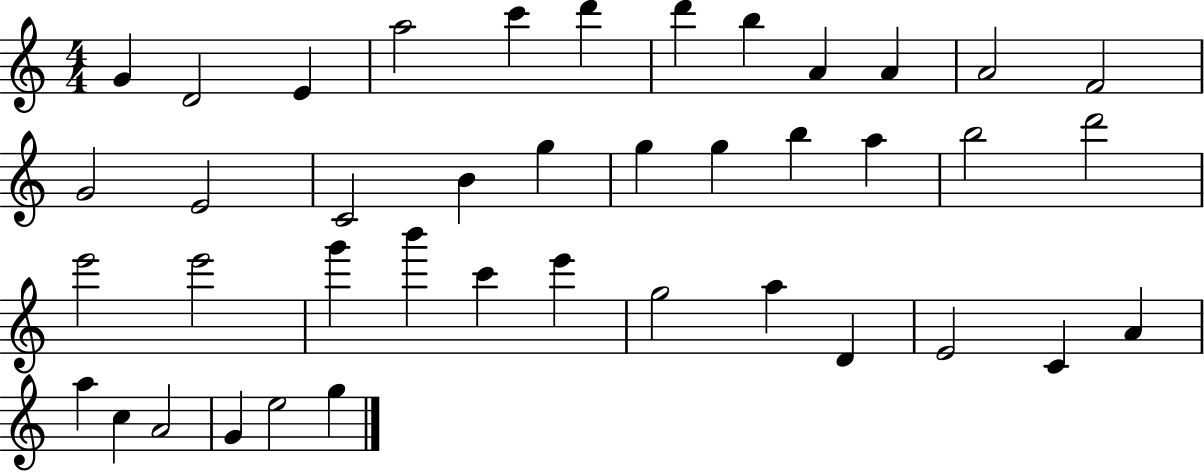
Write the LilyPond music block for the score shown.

{
  \clef treble
  \numericTimeSignature
  \time 4/4
  \key c \major
  g'4 d'2 e'4 | a''2 c'''4 d'''4 | d'''4 b''4 a'4 a'4 | a'2 f'2 | \break g'2 e'2 | c'2 b'4 g''4 | g''4 g''4 b''4 a''4 | b''2 d'''2 | \break e'''2 e'''2 | g'''4 b'''4 c'''4 e'''4 | g''2 a''4 d'4 | e'2 c'4 a'4 | \break a''4 c''4 a'2 | g'4 e''2 g''4 | \bar "|."
}